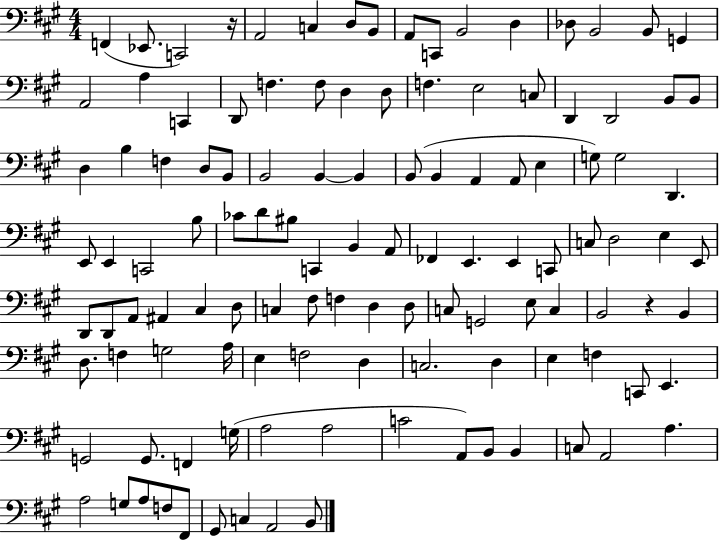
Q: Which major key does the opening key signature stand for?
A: A major